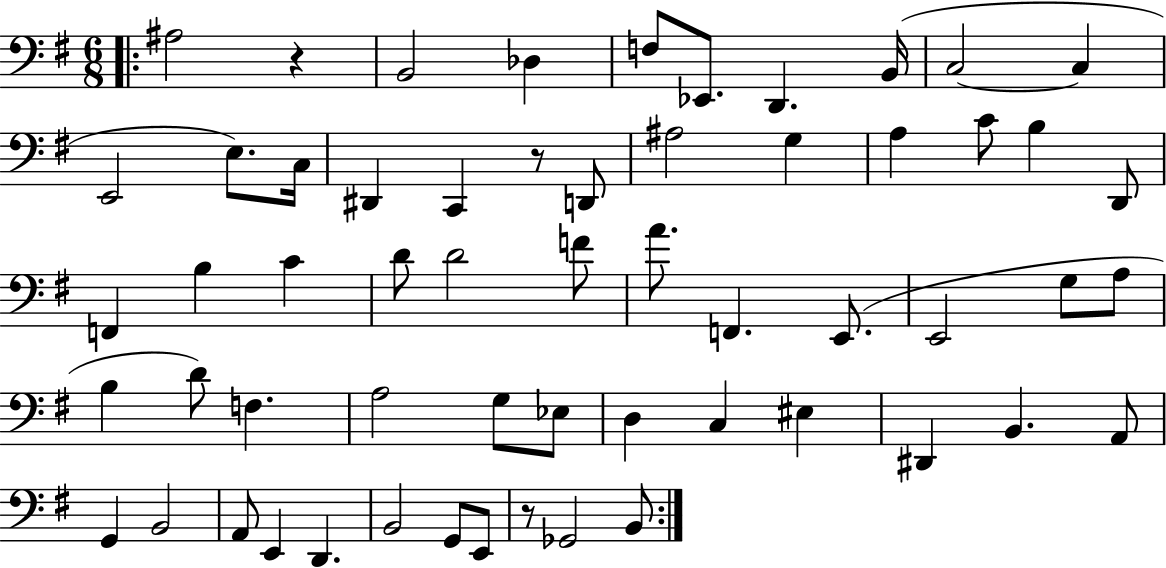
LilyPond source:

{
  \clef bass
  \numericTimeSignature
  \time 6/8
  \key g \major
  \repeat volta 2 { \bar ".|:" ais2 r4 | b,2 des4 | f8 ees,8. d,4. b,16( | c2~ c4 | \break e,2 e8.) c16 | dis,4 c,4 r8 d,8 | ais2 g4 | a4 c'8 b4 d,8 | \break f,4 b4 c'4 | d'8 d'2 f'8 | a'8. f,4. e,8.( | e,2 g8 a8 | \break b4 d'8) f4. | a2 g8 ees8 | d4 c4 eis4 | dis,4 b,4. a,8 | \break g,4 b,2 | a,8 e,4 d,4. | b,2 g,8 e,8 | r8 ges,2 b,8 | \break }
}